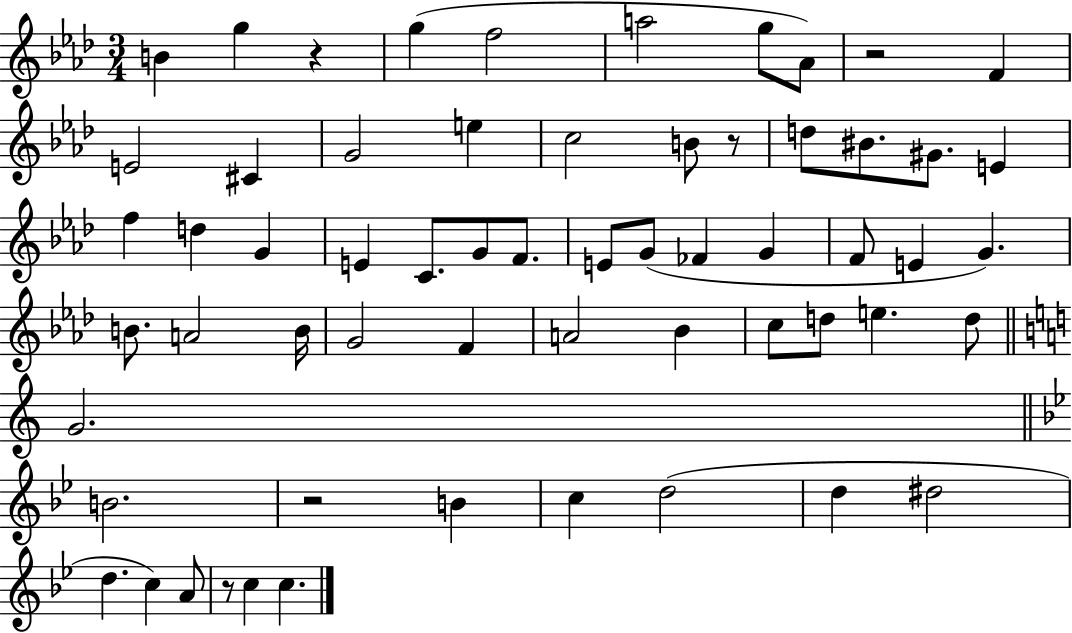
B4/q G5/q R/q G5/q F5/h A5/h G5/e Ab4/e R/h F4/q E4/h C#4/q G4/h E5/q C5/h B4/e R/e D5/e B#4/e. G#4/e. E4/q F5/q D5/q G4/q E4/q C4/e. G4/e F4/e. E4/e G4/e Fb4/q G4/q F4/e E4/q G4/q. B4/e. A4/h B4/s G4/h F4/q A4/h Bb4/q C5/e D5/e E5/q. D5/e G4/h. B4/h. R/h B4/q C5/q D5/h D5/q D#5/h D5/q. C5/q A4/e R/e C5/q C5/q.